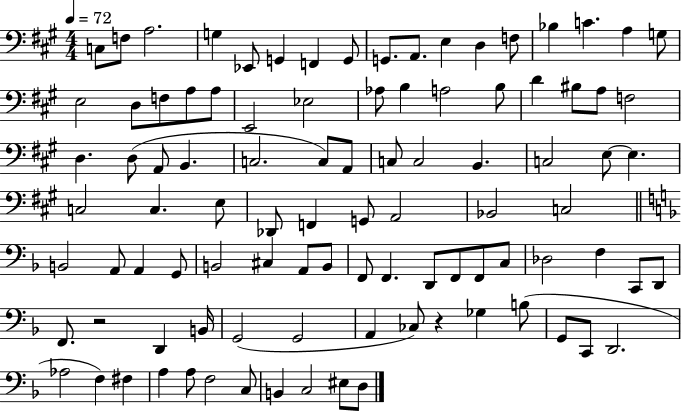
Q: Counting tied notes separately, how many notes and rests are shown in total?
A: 97